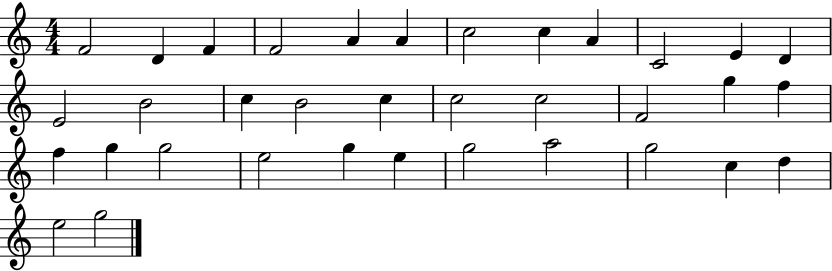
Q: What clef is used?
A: treble